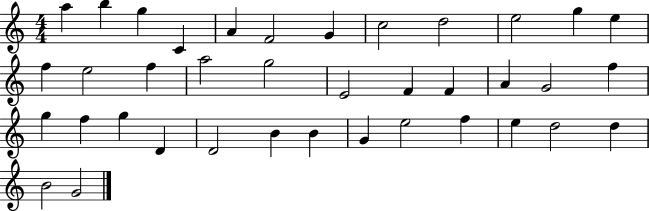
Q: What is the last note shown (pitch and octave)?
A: G4